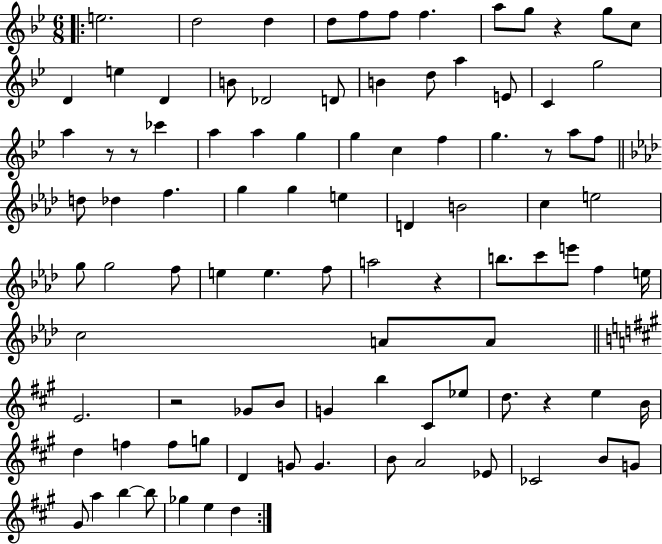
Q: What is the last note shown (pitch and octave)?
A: D5